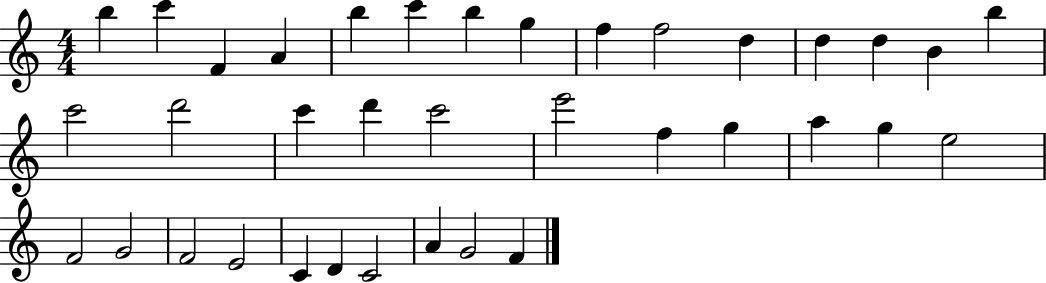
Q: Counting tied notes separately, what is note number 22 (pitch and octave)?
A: F5